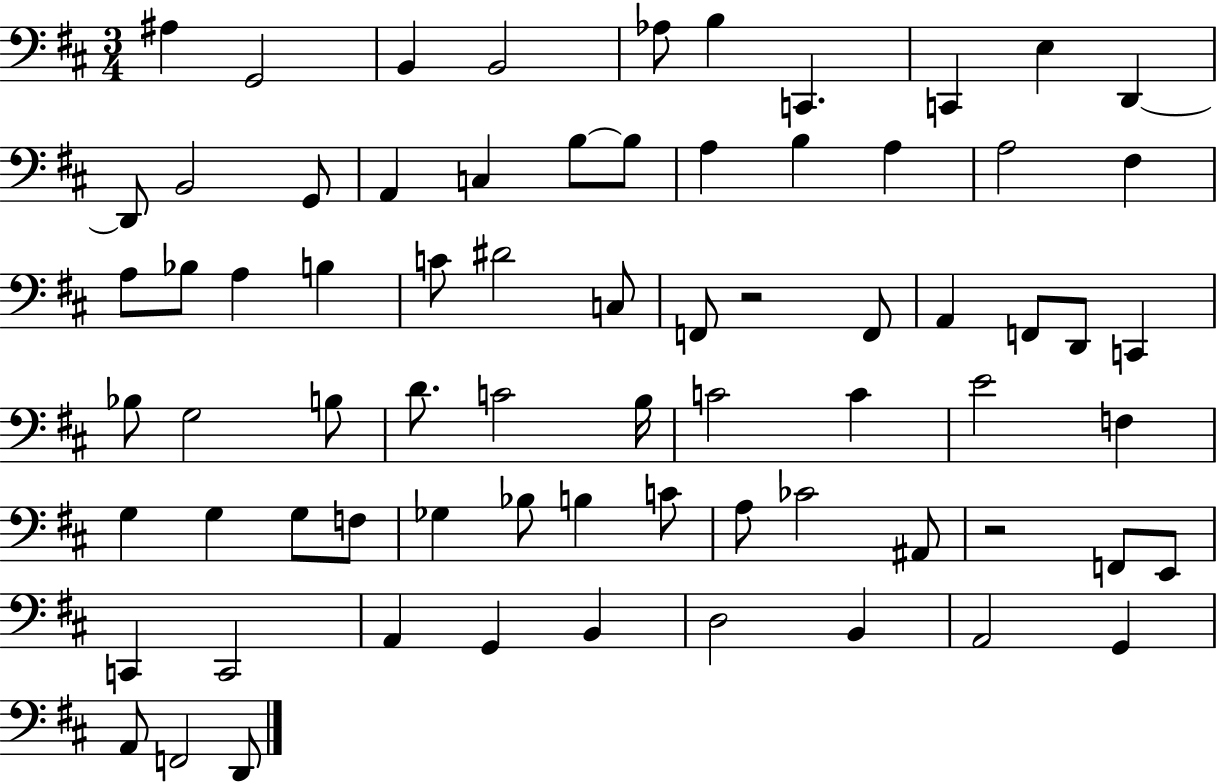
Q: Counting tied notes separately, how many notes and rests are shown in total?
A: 72